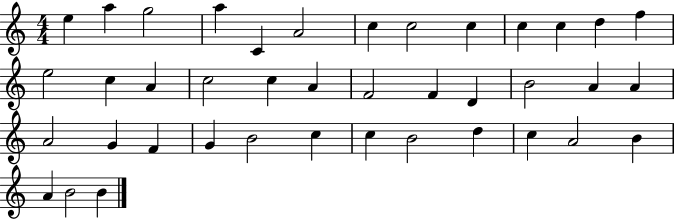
E5/q A5/q G5/h A5/q C4/q A4/h C5/q C5/h C5/q C5/q C5/q D5/q F5/q E5/h C5/q A4/q C5/h C5/q A4/q F4/h F4/q D4/q B4/h A4/q A4/q A4/h G4/q F4/q G4/q B4/h C5/q C5/q B4/h D5/q C5/q A4/h B4/q A4/q B4/h B4/q